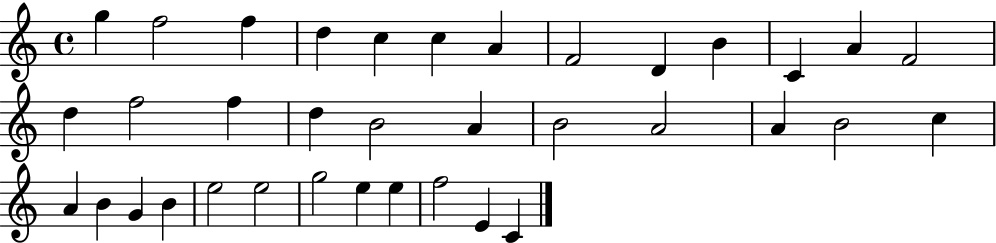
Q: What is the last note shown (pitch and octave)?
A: C4